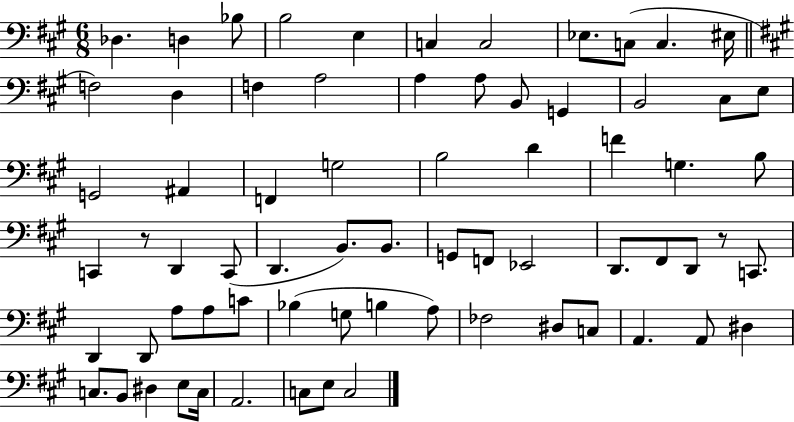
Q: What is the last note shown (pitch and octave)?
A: C3